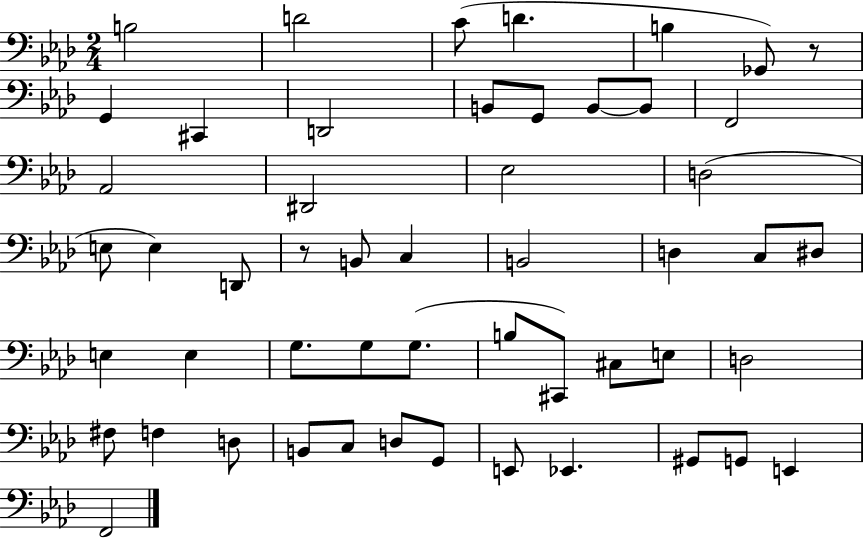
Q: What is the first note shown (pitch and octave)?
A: B3